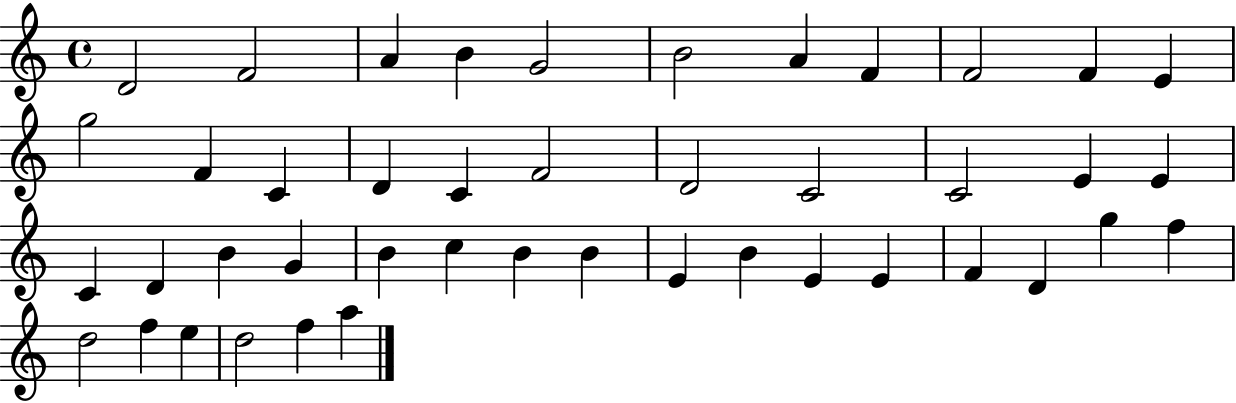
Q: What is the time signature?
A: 4/4